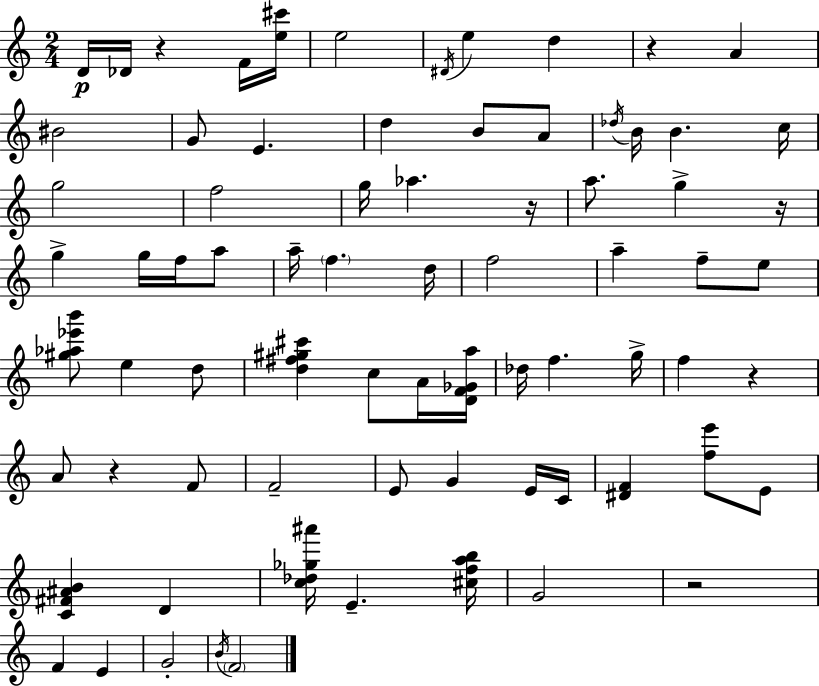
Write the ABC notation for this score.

X:1
T:
M:2/4
L:1/8
K:C
!p!D/2 _D/2 z2 F/2 [e^c']/2 | e4 | {/^D/2} e2 =d2 | z2 A2 |
^B4 | G E3 | d2 B A | {/_d/2} B/2 B3 c/2 |
g4 | f4 | g/2 _a3 z/2 | a3/2 !accent!g2 z/2 |
!accent!g2 g/2 f/2 a | !tenuto!a/2 f3 d/2 | f4 | !tenuto!a2 !tenuto!f e |
[^g_a_e'b'] =e2 d | [d^f^g^c']2 =c A/2 [D=F_Ga]/2 | _d/2 f3 !accent!g/2 | f2 z2 |
A z2 F | !tenuto!F4 | E G2 E/2 C/2 | [^DF]2 [fe'] E |
[C^F^AB]2 D2 | [c_d_g^a']/2 !tenuto!E3 [^cf=ab]/2 | G4 | z4 |
F2 E2 | .G4 | {/B/2} F4 |]